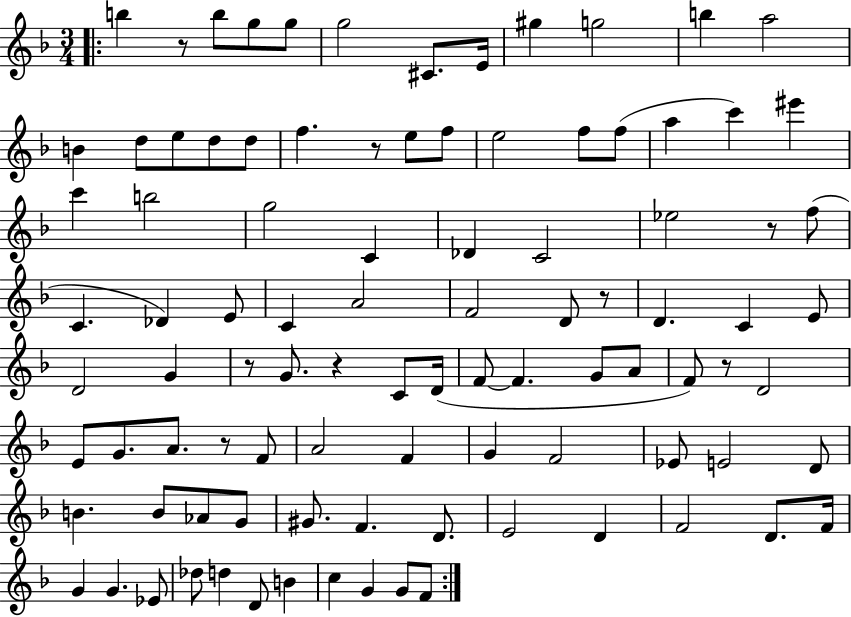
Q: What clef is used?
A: treble